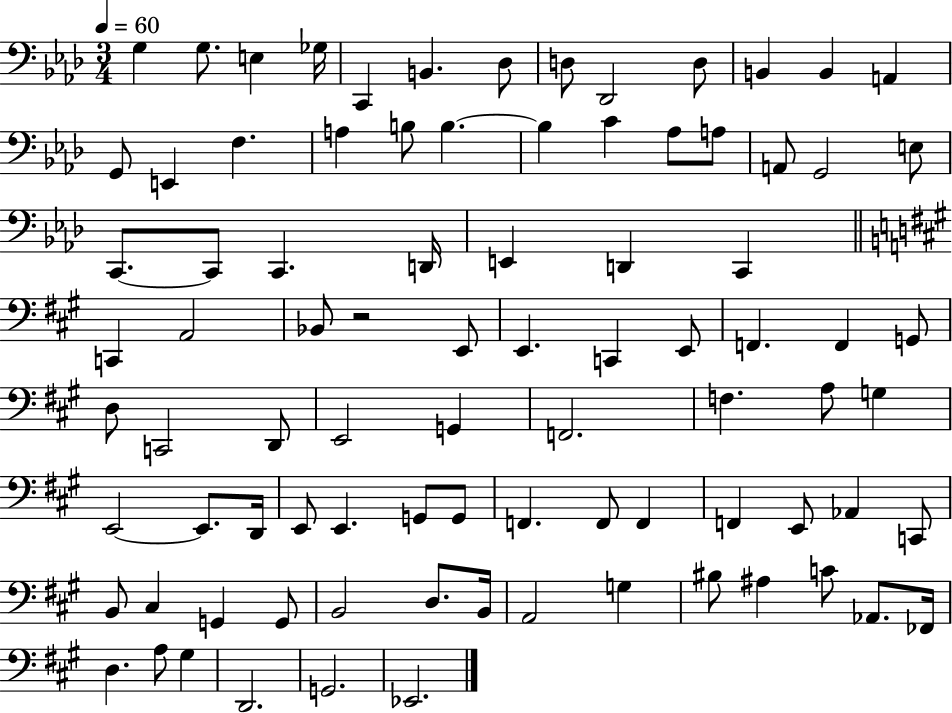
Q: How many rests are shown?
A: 1